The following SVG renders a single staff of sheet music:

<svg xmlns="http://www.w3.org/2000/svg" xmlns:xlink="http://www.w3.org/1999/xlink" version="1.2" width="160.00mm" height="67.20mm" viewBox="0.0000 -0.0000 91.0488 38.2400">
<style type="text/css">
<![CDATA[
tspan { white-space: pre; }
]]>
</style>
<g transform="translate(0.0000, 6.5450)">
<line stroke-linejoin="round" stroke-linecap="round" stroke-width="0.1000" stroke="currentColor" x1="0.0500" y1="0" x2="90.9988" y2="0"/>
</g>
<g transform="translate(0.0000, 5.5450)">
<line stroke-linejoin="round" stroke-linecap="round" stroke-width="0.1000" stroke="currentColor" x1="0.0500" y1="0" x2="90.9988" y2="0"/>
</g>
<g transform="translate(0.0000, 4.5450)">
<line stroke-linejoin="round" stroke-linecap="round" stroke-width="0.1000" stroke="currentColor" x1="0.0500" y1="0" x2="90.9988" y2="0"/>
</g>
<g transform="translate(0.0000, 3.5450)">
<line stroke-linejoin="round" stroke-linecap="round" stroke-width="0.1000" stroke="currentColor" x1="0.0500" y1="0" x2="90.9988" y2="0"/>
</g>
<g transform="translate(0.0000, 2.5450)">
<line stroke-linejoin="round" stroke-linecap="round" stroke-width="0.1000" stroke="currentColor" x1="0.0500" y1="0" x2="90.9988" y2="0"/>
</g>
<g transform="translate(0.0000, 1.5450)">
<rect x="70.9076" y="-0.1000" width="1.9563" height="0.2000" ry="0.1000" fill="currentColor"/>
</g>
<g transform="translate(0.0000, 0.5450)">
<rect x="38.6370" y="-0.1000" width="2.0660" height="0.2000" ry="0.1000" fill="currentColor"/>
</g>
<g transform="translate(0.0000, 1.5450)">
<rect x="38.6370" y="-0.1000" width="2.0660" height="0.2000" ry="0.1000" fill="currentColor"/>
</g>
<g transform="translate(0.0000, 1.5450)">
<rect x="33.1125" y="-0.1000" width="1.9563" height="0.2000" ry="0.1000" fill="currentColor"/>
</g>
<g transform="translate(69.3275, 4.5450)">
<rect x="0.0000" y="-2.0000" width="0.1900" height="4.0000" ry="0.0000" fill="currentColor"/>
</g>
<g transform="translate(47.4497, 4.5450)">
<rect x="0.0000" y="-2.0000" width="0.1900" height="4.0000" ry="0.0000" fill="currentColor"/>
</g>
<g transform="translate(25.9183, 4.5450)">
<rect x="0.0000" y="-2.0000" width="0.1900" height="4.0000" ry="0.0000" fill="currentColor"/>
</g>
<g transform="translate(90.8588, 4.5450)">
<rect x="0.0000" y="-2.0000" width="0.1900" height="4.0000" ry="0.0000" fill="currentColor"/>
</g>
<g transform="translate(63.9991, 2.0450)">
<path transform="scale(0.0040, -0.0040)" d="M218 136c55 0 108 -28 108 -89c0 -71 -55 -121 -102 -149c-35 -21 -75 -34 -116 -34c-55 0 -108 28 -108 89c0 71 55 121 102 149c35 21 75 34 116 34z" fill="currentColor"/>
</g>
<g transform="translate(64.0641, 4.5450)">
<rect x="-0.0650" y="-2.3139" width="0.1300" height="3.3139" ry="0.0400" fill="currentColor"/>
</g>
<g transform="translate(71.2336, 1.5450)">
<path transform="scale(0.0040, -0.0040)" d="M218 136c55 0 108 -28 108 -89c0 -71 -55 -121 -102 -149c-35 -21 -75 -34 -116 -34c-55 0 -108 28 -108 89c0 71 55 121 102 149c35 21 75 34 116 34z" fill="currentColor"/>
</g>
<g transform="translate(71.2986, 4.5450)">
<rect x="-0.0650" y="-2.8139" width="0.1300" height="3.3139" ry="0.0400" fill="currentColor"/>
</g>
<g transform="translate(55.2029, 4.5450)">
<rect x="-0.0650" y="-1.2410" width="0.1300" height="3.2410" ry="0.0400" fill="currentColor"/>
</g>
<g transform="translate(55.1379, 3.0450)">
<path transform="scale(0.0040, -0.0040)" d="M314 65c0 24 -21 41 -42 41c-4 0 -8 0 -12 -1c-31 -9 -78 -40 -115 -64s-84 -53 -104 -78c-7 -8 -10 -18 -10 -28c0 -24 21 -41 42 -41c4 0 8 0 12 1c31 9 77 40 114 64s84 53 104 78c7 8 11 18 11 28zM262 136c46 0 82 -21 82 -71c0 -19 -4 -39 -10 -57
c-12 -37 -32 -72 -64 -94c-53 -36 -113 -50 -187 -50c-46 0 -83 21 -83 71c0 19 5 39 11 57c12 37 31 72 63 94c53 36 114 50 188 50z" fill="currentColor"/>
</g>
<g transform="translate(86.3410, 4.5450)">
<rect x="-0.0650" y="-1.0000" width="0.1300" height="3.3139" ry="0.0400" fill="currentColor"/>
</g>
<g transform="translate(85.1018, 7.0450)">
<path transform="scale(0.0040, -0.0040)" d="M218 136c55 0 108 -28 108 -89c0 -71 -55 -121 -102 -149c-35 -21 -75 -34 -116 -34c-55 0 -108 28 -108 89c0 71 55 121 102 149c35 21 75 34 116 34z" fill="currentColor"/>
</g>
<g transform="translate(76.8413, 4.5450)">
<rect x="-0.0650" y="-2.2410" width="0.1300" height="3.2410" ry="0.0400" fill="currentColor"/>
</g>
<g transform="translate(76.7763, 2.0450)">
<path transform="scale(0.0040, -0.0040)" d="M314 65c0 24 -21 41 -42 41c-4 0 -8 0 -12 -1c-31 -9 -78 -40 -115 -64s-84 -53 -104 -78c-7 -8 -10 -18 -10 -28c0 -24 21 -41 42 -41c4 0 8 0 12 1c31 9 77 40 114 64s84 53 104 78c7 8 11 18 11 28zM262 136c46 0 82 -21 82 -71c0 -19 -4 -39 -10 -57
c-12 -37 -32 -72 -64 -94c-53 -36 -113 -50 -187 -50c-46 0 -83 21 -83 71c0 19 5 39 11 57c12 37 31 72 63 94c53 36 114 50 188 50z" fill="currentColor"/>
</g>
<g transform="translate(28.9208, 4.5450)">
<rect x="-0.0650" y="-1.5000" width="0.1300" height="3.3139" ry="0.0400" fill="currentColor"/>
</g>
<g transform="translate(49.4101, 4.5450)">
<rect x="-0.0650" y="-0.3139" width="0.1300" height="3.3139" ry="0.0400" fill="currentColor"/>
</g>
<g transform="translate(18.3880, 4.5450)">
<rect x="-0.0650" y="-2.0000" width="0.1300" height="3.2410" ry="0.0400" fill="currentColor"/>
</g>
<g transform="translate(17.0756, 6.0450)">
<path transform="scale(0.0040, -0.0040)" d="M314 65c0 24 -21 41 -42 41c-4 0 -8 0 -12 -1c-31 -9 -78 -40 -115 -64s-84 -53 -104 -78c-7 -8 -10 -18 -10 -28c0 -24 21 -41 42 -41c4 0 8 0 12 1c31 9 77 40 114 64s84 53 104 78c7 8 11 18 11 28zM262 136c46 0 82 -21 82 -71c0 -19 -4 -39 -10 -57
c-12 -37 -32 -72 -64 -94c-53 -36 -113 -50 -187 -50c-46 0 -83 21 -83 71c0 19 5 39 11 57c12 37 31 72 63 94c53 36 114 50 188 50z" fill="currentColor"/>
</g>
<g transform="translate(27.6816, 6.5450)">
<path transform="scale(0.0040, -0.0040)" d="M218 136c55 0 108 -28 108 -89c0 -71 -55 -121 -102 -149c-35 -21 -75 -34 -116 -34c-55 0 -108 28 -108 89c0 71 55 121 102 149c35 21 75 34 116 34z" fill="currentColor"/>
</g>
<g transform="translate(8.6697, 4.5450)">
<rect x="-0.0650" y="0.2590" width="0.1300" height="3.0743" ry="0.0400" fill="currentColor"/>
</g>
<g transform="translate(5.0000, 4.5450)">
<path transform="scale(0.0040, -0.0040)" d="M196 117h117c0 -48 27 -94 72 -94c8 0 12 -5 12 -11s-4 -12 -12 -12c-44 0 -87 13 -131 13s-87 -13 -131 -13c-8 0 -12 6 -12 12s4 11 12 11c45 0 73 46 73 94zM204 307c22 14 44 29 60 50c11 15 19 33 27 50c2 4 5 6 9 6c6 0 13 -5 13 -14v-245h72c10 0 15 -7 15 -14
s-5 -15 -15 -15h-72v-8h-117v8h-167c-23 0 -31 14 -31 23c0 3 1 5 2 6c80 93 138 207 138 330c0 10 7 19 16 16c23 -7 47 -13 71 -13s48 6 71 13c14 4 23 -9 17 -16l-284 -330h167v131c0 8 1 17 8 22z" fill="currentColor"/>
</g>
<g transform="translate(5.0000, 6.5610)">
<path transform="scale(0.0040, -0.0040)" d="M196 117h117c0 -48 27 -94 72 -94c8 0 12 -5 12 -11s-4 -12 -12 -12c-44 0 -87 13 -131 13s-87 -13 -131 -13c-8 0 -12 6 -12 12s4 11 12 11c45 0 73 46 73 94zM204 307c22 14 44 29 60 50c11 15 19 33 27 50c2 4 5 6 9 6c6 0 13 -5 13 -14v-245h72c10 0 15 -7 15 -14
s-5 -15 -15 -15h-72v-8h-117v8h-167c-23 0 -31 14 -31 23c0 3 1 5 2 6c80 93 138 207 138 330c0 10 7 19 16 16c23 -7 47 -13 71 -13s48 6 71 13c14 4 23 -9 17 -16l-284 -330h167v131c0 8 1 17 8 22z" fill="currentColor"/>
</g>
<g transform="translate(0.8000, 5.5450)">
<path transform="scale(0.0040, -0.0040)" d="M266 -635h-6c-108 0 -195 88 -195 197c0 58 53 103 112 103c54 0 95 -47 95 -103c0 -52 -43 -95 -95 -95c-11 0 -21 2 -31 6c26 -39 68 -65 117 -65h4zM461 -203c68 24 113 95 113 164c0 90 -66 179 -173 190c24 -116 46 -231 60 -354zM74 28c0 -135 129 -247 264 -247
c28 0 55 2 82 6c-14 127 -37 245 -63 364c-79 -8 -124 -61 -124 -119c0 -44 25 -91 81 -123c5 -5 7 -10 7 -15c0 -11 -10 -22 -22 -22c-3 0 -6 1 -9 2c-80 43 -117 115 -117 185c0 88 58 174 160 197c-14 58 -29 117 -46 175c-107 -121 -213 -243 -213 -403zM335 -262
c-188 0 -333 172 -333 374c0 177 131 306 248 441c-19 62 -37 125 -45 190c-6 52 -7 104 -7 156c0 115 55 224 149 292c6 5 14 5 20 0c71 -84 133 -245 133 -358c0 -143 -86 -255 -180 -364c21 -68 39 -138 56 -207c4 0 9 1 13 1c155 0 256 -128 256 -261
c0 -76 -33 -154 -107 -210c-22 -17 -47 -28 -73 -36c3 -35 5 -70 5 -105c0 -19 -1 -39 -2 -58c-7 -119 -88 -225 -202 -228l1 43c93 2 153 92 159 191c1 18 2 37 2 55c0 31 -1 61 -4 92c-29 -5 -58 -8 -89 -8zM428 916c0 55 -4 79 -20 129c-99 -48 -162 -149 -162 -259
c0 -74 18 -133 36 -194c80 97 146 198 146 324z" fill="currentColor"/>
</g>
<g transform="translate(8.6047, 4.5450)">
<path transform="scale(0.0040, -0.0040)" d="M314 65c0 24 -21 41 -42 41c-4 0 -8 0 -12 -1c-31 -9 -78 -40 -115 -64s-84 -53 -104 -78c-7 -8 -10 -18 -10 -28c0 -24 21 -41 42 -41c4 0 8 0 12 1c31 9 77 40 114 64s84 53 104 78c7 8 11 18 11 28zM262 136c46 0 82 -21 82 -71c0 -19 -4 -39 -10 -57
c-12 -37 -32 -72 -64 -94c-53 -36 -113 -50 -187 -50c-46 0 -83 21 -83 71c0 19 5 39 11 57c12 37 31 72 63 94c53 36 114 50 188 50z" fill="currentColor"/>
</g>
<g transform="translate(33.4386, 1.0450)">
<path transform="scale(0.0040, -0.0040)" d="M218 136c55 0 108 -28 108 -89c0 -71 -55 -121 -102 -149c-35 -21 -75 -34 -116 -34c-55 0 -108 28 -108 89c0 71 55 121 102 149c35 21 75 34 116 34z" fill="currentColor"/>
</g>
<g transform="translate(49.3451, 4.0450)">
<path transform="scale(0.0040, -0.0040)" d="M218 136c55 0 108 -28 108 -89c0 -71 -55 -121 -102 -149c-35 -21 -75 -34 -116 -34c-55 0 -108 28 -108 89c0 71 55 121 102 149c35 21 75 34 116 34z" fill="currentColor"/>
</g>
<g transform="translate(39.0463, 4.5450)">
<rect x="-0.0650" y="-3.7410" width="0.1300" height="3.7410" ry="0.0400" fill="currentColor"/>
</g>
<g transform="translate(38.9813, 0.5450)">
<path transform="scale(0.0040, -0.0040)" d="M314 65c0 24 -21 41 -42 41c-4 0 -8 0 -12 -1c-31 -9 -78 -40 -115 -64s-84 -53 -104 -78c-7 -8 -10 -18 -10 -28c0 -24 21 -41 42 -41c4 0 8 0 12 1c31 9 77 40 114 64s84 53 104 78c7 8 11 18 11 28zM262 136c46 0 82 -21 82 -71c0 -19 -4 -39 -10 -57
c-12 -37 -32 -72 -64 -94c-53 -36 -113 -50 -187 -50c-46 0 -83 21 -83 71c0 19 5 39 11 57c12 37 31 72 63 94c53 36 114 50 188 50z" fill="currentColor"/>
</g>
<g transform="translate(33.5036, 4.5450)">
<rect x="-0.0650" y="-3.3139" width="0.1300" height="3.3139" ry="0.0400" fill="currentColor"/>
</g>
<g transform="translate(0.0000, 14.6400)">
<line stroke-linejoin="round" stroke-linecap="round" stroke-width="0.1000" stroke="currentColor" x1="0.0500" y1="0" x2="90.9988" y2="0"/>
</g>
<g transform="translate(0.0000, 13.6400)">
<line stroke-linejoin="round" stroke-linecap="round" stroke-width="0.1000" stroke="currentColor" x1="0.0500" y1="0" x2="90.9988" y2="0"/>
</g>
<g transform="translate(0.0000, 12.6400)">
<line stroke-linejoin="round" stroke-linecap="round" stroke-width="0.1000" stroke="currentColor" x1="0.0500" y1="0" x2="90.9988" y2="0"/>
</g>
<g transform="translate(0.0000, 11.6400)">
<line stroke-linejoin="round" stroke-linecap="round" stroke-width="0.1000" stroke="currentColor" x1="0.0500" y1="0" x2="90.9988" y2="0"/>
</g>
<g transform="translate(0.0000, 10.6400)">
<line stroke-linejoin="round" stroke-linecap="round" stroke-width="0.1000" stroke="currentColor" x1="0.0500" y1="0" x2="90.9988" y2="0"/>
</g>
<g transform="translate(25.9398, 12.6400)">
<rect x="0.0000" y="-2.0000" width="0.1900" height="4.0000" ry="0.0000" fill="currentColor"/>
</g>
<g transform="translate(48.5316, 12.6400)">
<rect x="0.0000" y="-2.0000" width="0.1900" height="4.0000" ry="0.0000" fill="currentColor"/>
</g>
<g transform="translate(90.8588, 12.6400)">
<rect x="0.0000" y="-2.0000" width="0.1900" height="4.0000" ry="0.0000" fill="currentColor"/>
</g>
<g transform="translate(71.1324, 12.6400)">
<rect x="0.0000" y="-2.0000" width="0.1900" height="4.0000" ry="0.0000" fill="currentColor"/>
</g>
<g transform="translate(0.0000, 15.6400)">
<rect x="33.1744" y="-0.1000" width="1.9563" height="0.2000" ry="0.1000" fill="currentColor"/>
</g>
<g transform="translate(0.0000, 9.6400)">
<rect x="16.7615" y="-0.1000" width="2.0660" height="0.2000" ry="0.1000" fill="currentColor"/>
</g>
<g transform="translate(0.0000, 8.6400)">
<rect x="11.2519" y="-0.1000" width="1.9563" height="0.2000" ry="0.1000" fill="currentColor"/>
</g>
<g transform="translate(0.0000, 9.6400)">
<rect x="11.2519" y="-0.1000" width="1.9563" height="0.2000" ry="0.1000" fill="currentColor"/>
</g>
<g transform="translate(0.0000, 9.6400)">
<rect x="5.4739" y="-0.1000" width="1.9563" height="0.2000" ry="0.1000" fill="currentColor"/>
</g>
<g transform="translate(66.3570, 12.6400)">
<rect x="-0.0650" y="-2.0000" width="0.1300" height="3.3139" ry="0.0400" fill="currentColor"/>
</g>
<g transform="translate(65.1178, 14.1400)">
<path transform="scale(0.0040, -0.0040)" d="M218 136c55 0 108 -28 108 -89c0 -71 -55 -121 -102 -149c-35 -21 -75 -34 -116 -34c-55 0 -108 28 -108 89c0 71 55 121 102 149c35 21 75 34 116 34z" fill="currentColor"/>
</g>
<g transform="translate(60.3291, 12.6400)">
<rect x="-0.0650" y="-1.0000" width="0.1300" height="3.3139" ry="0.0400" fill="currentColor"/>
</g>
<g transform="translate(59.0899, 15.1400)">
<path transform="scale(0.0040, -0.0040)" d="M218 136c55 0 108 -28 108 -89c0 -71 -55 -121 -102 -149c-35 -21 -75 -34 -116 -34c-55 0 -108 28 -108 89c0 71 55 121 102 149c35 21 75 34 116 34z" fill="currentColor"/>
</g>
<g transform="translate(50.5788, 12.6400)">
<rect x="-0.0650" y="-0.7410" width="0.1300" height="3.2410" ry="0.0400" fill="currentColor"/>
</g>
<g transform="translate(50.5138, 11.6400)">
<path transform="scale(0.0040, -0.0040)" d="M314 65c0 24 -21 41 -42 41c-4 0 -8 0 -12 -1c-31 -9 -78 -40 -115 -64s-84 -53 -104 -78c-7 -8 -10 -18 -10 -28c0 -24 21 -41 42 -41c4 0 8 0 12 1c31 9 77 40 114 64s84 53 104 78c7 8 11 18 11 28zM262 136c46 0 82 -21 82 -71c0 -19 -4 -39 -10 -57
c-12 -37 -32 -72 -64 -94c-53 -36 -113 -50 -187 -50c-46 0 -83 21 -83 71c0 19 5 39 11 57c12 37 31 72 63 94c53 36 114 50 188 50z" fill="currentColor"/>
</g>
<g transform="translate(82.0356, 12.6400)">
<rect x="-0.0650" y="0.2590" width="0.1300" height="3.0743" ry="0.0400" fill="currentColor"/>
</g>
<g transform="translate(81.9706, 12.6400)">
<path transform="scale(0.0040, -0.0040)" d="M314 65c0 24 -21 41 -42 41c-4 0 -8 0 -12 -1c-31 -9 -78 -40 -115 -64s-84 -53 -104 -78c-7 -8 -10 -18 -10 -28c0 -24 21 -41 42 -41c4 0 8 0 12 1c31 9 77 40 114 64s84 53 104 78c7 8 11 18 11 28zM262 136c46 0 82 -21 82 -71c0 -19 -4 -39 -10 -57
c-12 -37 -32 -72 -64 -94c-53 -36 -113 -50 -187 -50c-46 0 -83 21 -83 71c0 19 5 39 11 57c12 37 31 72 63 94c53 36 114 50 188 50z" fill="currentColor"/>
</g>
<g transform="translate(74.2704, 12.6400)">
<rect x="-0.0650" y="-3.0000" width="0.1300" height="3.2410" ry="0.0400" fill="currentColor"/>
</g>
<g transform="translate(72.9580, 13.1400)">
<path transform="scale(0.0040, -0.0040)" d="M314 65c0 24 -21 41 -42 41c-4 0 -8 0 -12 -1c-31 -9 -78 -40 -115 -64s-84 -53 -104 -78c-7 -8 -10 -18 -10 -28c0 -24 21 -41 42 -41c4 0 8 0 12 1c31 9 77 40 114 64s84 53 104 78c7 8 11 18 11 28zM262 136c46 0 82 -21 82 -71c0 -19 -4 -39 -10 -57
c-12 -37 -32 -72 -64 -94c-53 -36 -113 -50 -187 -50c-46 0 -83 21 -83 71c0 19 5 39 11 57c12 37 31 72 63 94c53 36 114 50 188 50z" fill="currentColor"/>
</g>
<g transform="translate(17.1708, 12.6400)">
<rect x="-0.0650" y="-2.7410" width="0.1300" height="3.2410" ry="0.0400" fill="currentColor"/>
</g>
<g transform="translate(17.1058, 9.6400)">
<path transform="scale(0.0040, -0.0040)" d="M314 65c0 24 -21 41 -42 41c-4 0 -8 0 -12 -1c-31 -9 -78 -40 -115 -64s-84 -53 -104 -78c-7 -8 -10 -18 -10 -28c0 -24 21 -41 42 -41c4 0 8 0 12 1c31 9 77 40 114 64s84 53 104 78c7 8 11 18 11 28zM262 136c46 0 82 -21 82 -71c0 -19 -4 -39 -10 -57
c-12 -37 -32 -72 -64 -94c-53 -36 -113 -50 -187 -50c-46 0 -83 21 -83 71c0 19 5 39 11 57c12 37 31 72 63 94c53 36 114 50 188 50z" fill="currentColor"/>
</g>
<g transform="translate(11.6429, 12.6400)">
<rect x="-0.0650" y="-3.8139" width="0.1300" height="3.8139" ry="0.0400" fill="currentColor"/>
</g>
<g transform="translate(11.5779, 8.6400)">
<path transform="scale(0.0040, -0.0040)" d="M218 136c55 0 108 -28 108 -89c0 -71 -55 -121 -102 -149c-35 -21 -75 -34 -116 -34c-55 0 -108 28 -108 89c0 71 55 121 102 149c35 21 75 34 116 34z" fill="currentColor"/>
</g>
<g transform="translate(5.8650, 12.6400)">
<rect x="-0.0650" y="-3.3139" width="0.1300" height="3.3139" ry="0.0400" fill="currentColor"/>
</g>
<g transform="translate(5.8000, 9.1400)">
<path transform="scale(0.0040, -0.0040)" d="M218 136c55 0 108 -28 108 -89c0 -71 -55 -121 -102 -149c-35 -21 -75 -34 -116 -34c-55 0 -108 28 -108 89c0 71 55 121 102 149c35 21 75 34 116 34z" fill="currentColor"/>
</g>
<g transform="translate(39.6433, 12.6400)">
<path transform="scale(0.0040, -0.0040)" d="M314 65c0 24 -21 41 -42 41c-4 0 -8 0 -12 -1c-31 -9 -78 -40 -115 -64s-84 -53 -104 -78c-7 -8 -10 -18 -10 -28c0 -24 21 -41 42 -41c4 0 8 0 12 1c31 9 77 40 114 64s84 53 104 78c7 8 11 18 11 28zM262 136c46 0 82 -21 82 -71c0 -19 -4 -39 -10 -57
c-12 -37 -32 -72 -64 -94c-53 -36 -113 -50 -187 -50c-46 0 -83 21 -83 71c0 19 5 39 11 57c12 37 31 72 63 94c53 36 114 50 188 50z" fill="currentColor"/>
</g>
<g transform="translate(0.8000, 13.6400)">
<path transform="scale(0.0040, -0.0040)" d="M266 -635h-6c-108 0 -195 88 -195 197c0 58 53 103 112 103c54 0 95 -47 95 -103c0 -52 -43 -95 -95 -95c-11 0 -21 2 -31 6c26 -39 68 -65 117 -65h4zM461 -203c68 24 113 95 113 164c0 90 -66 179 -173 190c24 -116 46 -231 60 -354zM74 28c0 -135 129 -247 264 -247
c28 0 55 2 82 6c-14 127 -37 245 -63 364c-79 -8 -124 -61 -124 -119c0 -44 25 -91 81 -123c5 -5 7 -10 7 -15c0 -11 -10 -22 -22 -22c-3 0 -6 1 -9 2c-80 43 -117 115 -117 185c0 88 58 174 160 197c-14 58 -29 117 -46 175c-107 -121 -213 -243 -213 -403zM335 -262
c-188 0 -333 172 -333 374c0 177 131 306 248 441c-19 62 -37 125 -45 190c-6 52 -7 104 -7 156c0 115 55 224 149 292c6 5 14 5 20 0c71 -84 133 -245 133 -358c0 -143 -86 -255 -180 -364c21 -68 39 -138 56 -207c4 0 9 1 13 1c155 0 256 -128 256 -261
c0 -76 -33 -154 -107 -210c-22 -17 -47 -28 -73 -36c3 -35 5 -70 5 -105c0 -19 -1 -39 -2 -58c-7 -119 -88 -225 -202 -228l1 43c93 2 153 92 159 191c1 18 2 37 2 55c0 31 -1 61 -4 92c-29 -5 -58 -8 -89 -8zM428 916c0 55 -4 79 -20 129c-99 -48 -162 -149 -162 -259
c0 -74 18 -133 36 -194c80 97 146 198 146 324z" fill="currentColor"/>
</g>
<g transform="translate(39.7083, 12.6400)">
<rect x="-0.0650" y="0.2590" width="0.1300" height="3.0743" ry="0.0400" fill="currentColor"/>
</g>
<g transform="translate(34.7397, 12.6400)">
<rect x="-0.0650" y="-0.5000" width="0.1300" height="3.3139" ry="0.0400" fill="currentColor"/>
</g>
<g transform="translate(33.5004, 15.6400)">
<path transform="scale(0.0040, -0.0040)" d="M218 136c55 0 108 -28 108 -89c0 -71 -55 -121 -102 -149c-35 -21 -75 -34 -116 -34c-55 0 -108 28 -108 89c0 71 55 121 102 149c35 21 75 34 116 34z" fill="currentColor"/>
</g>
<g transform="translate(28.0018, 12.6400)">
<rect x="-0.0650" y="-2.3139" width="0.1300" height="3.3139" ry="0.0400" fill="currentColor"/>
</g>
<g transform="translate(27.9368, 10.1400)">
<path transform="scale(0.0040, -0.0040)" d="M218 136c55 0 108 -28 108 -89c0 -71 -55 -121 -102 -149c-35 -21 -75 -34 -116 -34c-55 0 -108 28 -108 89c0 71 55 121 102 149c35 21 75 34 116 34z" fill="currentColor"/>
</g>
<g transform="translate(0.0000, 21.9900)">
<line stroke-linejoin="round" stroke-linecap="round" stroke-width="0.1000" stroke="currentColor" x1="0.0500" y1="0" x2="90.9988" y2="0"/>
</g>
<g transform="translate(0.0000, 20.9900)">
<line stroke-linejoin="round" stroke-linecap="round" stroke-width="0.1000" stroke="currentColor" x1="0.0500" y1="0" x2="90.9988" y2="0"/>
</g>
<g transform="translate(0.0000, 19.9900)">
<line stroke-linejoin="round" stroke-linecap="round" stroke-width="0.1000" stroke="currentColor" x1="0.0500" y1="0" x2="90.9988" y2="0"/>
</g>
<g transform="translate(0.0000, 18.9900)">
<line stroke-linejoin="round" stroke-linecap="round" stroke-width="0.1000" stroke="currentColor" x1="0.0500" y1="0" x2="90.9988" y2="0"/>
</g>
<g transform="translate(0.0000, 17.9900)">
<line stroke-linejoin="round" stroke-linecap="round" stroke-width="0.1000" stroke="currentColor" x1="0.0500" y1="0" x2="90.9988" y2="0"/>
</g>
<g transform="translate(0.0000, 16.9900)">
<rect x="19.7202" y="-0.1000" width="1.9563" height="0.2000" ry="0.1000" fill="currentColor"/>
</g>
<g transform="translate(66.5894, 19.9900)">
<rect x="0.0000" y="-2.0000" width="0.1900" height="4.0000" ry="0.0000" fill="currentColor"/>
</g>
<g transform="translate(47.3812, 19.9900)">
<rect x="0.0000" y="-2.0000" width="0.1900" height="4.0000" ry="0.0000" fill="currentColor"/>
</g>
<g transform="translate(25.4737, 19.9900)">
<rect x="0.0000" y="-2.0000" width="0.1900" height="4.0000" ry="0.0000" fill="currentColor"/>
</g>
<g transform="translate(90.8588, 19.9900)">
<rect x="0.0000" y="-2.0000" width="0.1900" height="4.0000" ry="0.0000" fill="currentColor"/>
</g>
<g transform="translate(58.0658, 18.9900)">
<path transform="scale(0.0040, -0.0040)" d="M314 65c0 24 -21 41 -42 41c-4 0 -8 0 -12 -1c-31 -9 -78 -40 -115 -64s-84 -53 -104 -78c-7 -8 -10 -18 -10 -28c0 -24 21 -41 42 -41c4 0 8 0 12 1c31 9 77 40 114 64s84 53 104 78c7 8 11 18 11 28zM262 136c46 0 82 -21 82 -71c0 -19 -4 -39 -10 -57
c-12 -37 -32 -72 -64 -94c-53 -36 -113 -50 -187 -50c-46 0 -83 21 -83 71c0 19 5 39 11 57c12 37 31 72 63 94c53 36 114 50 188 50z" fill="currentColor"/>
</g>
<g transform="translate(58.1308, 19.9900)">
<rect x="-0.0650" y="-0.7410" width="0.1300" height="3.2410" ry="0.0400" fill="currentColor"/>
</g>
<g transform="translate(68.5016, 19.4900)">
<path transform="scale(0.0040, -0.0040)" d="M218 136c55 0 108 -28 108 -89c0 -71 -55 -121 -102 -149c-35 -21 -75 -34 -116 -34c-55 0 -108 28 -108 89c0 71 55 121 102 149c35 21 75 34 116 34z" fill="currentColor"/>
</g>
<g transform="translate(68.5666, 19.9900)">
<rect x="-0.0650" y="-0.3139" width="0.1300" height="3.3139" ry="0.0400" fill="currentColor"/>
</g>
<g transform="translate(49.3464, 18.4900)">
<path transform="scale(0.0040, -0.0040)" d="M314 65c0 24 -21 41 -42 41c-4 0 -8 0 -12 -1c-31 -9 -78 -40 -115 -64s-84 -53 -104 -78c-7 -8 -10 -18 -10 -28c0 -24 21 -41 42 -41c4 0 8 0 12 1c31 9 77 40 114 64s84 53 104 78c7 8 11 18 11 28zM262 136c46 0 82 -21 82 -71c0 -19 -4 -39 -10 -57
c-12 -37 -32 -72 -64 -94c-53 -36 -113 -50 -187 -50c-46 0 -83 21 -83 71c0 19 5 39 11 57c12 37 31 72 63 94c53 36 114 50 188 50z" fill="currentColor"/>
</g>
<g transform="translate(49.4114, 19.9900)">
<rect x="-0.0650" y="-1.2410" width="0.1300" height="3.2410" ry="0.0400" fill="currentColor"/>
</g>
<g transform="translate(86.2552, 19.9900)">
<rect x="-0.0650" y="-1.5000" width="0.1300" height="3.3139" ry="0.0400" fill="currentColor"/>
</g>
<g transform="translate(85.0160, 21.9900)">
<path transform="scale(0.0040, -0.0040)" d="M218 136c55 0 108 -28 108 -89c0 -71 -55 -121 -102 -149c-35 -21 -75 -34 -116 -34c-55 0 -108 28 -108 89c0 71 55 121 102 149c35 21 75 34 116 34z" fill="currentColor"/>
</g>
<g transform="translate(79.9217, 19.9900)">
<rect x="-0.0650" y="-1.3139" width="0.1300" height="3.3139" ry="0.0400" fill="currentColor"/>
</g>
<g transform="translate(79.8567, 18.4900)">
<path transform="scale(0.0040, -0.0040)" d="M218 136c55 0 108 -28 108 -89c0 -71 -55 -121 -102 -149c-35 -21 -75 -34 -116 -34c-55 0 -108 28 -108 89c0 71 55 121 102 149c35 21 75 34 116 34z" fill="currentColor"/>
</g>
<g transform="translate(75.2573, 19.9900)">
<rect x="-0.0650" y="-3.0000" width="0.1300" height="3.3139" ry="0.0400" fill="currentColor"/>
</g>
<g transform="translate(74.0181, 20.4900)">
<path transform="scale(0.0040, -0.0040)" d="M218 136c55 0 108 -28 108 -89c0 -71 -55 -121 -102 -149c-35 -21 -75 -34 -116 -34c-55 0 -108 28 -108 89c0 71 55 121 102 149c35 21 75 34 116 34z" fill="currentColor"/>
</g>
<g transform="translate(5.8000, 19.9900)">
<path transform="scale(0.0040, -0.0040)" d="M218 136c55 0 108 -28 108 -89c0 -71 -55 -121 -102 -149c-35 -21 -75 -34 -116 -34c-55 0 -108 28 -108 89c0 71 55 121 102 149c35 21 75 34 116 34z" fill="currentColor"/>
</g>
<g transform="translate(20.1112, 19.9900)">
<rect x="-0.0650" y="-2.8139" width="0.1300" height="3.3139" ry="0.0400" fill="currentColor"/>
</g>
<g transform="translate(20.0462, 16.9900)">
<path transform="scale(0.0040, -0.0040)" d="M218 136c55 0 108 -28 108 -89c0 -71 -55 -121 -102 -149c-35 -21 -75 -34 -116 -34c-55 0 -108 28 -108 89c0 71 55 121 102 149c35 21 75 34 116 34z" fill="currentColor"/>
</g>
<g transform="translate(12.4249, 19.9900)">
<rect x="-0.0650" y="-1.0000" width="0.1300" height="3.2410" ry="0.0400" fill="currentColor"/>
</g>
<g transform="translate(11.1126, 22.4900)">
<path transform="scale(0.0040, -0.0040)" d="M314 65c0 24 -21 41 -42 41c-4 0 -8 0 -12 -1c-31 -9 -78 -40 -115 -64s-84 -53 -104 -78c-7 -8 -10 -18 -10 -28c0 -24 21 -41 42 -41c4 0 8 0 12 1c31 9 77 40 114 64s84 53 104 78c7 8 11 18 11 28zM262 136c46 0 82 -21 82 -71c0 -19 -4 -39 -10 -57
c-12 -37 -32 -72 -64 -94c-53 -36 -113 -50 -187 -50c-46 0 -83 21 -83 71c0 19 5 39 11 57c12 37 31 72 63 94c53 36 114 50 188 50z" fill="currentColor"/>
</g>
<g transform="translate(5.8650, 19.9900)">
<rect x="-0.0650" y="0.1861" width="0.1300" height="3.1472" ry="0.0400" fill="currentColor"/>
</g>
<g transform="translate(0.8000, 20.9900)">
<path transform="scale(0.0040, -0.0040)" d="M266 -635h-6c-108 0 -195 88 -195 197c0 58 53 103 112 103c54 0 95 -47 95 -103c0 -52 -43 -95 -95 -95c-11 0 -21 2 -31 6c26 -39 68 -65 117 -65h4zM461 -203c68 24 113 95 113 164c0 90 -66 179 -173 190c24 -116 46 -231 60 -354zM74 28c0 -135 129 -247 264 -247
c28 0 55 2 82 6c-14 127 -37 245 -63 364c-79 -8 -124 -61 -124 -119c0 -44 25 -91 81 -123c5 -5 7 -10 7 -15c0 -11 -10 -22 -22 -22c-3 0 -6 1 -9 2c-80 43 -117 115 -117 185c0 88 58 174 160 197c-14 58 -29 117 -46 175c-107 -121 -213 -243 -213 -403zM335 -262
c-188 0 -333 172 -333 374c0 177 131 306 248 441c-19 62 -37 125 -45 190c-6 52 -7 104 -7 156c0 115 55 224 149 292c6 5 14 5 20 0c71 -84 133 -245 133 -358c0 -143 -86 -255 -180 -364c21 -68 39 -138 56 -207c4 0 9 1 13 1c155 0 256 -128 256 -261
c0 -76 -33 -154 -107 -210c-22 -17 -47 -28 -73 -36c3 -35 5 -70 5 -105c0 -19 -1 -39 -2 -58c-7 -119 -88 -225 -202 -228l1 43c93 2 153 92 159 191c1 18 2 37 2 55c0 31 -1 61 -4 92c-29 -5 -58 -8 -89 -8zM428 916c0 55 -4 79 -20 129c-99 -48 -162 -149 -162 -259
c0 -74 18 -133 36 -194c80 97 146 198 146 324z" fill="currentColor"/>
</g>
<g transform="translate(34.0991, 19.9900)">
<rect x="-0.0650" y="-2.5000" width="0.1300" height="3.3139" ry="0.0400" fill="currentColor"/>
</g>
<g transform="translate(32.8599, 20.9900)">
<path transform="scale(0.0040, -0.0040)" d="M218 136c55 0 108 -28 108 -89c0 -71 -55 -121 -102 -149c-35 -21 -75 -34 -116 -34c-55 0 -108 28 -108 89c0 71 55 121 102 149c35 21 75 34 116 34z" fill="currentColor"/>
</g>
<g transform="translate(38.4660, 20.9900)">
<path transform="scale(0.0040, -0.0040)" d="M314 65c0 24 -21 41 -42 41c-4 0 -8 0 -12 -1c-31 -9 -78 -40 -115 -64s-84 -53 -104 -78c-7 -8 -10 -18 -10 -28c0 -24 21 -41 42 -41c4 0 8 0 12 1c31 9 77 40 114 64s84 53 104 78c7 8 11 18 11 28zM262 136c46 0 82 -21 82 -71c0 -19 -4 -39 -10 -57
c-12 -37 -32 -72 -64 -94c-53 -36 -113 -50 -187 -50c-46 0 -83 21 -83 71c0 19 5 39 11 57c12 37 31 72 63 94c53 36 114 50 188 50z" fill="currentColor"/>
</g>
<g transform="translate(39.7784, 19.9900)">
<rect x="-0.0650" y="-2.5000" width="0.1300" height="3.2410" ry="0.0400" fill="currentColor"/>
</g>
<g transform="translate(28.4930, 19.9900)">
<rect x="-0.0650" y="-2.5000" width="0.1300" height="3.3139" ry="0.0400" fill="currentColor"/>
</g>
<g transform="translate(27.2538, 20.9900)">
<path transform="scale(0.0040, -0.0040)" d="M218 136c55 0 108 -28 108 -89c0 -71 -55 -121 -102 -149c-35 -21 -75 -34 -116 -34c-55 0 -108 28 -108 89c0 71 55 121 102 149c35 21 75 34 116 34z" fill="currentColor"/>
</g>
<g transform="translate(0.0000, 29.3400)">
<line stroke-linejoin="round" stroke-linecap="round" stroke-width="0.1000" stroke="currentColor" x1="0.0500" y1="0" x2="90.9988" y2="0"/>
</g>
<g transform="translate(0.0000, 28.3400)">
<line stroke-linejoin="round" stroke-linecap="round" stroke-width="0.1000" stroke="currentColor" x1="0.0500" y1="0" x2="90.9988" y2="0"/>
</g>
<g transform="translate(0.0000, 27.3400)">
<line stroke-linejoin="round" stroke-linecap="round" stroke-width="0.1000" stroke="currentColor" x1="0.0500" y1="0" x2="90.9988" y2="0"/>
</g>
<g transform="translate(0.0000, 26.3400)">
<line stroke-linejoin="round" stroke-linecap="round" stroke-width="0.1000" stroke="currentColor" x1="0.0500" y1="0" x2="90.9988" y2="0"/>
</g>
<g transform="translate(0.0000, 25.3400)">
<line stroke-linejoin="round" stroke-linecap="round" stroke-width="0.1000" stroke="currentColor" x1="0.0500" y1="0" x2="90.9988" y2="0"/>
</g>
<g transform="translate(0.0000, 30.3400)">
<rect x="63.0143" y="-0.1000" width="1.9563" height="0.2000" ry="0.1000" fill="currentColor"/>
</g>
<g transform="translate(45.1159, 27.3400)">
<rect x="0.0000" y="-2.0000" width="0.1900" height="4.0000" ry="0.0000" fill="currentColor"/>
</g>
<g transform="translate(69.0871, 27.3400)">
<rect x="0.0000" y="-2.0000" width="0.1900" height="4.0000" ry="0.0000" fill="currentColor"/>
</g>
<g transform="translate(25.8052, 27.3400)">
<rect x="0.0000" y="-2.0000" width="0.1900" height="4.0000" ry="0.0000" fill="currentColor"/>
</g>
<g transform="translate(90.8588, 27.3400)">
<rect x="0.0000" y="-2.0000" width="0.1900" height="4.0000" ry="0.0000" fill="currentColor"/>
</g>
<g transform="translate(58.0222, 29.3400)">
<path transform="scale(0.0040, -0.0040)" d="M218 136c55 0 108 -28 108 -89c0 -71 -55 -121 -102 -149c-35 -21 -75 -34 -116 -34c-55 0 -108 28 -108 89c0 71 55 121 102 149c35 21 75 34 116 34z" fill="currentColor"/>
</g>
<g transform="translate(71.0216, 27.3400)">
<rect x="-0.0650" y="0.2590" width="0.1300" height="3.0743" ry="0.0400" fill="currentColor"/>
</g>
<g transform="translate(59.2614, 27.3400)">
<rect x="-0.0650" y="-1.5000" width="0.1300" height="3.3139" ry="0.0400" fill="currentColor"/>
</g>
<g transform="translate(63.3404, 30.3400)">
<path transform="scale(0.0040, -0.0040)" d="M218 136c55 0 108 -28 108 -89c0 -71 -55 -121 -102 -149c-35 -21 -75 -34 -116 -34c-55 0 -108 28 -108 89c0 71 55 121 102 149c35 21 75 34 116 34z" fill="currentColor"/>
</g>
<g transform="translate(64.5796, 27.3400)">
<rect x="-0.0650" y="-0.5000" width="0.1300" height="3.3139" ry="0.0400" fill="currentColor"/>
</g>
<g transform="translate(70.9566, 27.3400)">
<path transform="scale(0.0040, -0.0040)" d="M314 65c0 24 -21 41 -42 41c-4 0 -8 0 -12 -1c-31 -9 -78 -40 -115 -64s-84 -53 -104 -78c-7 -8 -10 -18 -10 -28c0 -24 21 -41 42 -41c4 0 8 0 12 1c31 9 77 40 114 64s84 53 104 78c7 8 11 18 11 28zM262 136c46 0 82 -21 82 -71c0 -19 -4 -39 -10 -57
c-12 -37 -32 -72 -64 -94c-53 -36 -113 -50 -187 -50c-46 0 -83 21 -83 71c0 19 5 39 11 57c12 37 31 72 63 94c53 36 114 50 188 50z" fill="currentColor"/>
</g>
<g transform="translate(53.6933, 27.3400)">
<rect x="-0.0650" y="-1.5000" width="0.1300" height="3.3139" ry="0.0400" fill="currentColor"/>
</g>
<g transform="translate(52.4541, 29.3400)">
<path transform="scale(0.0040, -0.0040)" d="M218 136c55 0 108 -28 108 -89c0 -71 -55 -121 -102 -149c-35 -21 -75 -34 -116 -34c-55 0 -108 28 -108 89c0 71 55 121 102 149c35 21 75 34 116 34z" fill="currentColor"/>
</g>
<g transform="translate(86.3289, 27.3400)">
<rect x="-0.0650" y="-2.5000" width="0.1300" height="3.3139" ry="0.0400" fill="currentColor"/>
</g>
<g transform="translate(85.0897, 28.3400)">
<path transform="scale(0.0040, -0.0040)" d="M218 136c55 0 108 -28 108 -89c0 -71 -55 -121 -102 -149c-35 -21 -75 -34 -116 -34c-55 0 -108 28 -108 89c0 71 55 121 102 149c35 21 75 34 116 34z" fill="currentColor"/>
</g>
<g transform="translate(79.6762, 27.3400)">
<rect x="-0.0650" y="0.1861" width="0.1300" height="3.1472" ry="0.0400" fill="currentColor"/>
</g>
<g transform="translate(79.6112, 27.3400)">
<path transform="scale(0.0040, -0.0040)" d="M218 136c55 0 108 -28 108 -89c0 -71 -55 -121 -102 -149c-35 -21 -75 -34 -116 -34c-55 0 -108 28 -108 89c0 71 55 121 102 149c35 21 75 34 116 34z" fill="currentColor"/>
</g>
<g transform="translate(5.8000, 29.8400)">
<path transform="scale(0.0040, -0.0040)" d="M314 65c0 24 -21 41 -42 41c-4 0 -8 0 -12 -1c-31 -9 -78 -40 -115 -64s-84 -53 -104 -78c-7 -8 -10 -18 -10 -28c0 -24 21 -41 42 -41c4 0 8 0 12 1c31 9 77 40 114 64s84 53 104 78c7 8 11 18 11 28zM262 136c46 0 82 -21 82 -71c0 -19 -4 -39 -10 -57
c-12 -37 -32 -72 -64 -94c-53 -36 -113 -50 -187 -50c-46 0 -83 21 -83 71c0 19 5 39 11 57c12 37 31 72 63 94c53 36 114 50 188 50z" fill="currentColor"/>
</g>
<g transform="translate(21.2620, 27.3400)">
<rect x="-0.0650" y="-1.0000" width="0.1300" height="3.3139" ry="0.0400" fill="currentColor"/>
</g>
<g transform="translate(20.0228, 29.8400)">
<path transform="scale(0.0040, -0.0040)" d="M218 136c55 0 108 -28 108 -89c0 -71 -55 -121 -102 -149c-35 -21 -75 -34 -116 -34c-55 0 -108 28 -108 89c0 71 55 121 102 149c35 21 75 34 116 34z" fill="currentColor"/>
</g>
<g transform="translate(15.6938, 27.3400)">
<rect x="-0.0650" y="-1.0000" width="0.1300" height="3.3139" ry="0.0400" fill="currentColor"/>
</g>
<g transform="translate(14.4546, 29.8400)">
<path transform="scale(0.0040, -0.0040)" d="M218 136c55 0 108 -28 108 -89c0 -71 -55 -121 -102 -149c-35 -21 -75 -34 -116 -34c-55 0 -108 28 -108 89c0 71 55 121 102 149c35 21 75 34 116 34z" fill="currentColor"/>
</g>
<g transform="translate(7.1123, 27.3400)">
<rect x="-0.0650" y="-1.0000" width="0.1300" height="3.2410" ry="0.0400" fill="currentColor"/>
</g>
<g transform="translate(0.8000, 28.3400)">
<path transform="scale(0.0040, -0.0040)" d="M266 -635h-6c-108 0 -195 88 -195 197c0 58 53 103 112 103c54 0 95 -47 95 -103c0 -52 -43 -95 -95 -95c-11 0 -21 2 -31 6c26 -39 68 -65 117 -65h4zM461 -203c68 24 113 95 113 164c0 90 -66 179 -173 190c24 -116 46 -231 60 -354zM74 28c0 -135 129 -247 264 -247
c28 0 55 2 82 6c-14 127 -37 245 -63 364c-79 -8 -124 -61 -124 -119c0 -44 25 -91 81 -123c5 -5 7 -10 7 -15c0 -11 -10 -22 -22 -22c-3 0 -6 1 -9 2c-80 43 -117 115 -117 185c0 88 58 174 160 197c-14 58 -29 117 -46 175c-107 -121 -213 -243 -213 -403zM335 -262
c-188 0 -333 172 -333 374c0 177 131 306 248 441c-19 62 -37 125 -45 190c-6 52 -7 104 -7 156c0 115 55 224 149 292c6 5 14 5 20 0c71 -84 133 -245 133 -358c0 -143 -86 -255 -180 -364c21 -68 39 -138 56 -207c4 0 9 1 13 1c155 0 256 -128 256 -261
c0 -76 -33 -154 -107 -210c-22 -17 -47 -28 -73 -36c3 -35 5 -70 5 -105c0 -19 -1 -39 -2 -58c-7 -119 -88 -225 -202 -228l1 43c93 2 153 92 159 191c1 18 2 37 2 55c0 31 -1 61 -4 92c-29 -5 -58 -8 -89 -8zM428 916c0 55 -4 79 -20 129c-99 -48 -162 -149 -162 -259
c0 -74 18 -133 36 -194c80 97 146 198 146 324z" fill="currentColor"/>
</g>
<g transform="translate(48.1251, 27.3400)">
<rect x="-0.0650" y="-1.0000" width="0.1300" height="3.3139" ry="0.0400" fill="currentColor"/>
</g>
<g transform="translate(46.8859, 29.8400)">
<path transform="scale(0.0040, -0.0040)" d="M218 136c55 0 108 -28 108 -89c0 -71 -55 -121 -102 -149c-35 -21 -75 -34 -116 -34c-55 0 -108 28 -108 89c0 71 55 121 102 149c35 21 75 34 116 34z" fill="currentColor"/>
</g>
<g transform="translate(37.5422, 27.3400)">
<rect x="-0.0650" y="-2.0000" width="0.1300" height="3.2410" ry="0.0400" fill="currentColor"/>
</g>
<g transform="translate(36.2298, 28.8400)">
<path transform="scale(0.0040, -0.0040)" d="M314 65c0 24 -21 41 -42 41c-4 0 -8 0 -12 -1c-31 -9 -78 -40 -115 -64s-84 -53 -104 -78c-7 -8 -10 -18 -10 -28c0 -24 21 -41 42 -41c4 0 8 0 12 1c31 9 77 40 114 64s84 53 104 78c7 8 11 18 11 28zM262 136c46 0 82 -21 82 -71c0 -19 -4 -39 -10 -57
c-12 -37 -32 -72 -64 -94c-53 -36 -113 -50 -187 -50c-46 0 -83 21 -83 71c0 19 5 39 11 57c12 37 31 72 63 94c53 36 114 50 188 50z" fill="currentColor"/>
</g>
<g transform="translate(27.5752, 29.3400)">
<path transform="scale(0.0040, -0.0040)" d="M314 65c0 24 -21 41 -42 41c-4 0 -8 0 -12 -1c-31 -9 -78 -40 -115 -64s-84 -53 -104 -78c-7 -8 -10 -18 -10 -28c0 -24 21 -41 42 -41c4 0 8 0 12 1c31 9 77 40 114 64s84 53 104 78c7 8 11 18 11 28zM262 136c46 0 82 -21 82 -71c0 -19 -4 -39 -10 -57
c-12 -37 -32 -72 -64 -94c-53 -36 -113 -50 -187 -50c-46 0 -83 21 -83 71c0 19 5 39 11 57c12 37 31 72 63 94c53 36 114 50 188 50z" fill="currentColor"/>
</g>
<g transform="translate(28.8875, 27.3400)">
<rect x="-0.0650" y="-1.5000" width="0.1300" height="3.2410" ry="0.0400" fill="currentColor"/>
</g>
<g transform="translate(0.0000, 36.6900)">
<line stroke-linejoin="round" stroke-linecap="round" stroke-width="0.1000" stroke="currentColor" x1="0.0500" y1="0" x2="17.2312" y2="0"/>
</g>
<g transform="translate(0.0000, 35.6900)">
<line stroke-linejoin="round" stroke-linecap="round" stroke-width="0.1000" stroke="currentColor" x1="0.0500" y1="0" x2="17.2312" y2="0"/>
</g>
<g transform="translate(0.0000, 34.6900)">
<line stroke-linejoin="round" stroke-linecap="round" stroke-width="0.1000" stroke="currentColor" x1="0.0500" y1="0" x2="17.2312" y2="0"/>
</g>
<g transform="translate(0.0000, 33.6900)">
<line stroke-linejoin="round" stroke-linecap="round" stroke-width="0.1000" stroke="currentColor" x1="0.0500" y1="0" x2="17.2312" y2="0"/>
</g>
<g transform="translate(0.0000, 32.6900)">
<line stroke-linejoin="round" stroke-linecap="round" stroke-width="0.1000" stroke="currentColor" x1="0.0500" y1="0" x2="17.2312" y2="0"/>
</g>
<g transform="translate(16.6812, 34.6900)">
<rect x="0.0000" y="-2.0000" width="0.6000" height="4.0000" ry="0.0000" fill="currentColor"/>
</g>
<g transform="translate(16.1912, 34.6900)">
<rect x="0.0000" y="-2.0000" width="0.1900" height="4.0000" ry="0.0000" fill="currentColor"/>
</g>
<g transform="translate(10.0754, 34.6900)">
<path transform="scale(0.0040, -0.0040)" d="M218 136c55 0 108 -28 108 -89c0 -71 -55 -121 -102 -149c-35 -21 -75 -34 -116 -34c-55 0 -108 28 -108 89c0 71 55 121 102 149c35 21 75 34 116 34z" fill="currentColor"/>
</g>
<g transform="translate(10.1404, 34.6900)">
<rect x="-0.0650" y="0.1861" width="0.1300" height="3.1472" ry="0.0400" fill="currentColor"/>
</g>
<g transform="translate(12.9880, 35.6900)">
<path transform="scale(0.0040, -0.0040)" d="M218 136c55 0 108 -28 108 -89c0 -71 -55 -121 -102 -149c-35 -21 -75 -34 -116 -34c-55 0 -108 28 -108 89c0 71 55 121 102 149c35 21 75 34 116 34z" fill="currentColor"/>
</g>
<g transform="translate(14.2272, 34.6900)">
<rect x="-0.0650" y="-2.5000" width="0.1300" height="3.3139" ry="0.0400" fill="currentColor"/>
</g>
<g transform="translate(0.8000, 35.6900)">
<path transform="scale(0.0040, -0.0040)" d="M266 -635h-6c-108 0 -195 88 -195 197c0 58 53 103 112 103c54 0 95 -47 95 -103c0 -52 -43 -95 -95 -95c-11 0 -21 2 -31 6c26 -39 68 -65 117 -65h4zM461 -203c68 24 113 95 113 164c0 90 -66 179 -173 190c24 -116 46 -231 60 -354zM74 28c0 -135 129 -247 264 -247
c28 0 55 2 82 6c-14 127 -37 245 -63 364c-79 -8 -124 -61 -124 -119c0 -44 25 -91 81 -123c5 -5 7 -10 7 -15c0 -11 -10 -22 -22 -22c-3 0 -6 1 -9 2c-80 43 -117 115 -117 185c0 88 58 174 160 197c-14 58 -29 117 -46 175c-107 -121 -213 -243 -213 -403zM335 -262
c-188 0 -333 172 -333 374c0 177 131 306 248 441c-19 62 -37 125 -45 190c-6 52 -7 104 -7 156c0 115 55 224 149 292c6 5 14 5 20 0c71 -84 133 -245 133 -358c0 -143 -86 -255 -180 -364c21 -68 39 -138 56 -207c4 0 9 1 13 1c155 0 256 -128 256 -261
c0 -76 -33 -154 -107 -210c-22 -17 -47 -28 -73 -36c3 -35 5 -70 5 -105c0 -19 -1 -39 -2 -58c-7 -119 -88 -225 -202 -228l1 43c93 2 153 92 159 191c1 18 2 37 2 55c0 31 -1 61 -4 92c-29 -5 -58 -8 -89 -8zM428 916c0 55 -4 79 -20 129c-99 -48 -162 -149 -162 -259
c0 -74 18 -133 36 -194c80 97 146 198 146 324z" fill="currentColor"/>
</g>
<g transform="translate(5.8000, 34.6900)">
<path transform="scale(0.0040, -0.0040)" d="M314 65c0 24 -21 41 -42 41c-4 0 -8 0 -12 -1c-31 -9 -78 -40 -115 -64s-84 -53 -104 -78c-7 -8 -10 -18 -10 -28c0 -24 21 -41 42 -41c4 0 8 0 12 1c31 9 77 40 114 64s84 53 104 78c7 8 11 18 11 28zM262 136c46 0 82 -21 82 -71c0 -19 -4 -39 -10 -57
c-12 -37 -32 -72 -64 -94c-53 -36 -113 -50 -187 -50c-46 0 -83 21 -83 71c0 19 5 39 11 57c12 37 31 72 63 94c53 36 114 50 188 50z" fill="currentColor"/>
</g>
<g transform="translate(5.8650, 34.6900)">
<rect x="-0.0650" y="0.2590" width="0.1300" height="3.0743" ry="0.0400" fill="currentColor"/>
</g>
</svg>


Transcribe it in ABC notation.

X:1
T:
M:4/4
L:1/8
K:C
B4 F4 | E2 b2 c'4 | c2 e4 g2 | a2 g4 D2 |
b2 c'2 a4 | g2 C2 B4 | d4 D2 F2 | A4 B4 |
B2 D4 a2 | G2 G2 G4 | e4 d4 | c2 A2 e2 E2 |
D4 D2 D2 | E4 F4 | D2 E2 E2 C2 | B4 B2 G2 |
B4 B2 G2 |]